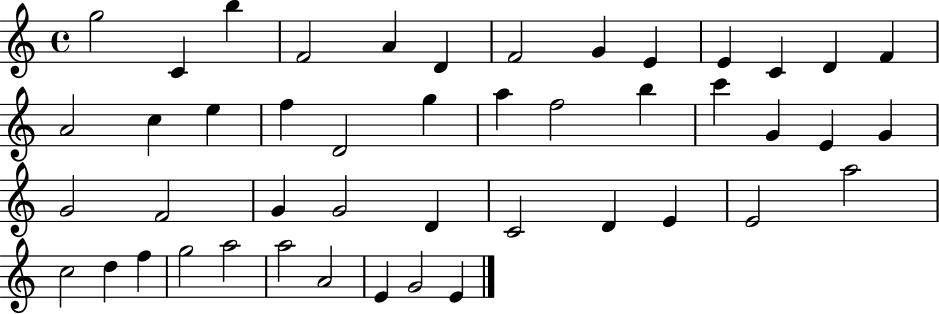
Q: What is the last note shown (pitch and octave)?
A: E4